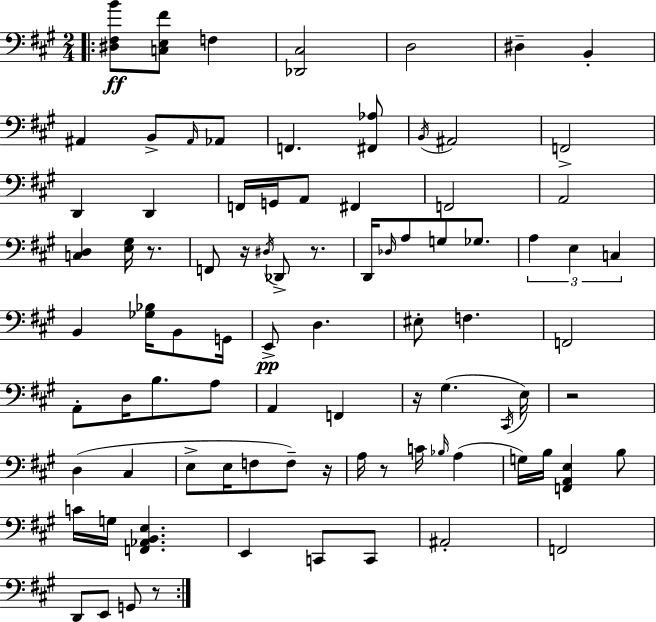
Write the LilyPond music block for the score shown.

{
  \clef bass
  \numericTimeSignature
  \time 2/4
  \key a \major
  \repeat volta 2 { \bar ".|:" <dis fis b'>8\ff <c e fis'>8 f4 | <des, cis>2 | d2 | dis4-- b,4-. | \break ais,4 b,8-> \grace { ais,16 } aes,8 | f,4. <fis, aes>8 | \acciaccatura { b,16 } ais,2 | f,2-> | \break d,4 d,4 | f,16 g,16 a,8 fis,4 | f,2 | a,2 | \break <c d>4 <e gis>16 r8. | f,8 r16 \acciaccatura { dis16 } des,8-> r8. | d,16 \grace { des16 } a8 g8 ges8. | \tuplet 3/2 { a4 e4 c4 } | \break b,4 <ges bes>16 b,8 g,16 | e,8->\pp d4. | eis8-. f4. | f,2 | \break a,8-. d16 b8. a8 | a,4 f,4 | r16 gis4.( \acciaccatura { cis,16 } e16) | r2 | \break d4( cis4 | e8-> e16 f8 f8--) r16 | a16 r8 c'16 \grace { bes16 }( a4 | g16) b16 <f, a, e>4 b8 | \break c'16 g16 <f, aes, b, e>4. | e,4 c,8 c,8 | ais,2-. | f,2 | \break d,8 e,8 g,8 r8 | }
}